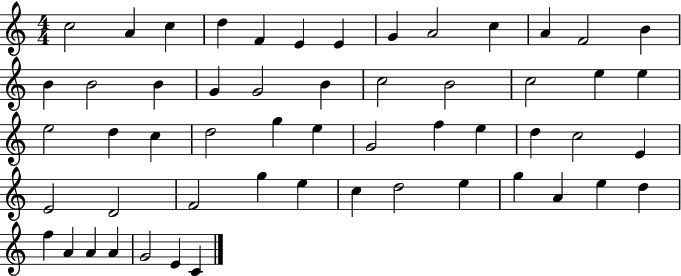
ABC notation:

X:1
T:
M:4/4
L:1/8
K:C
c4 A2 c2 | d2 F2 E2 E2 | G2 A4 c2 | A2 F4 B2 |
B2 B4 B2 | G2 G4 B2 | c4 B4 | c4 e2 e2 |
e4 d2 c2 | d4 g2 e2 | G4 f2 e2 | d2 c4 E2 |
E4 D4 | F4 g2 e2 | c2 d4 e2 | g2 A2 e2 d2 |
f2 A2 A2 A2 | G4 E2 C2 |]